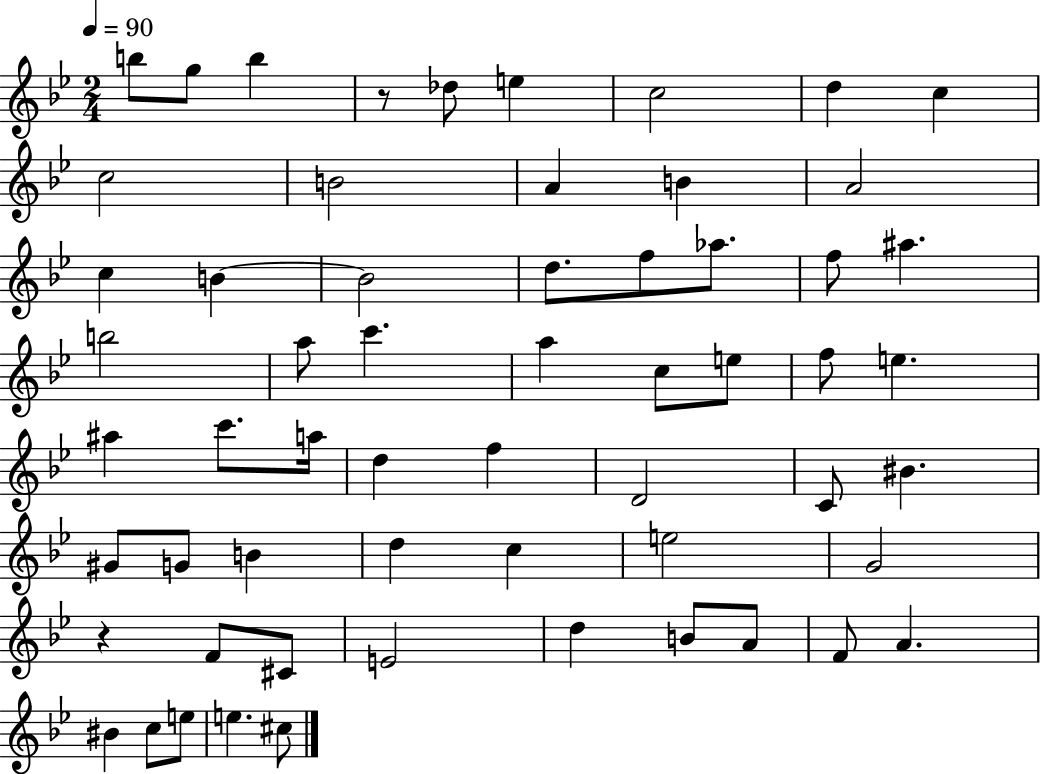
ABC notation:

X:1
T:
M:2/4
L:1/8
Q:1/4=90
K:Bb
=b g =b2 | z _d =e2 | c4 | d2 c2 |
c4 | =B4 | A2 =B2 | A4 |
c2 =B2- | =B4 | d3/2 f _a3/2 | f ^a3 |
=b4 | a c'3 | a2 c =e | f =e3 |
^a2 c'3/2 =a/2 | d2 f2 | D4 | C ^B3 |
^G =G =B2 | d2 c2 | =e4 | G4 |
z2 F ^C | =E4 | d2 =B A | F A3 |
^B2 c =e | =e3 ^c |]